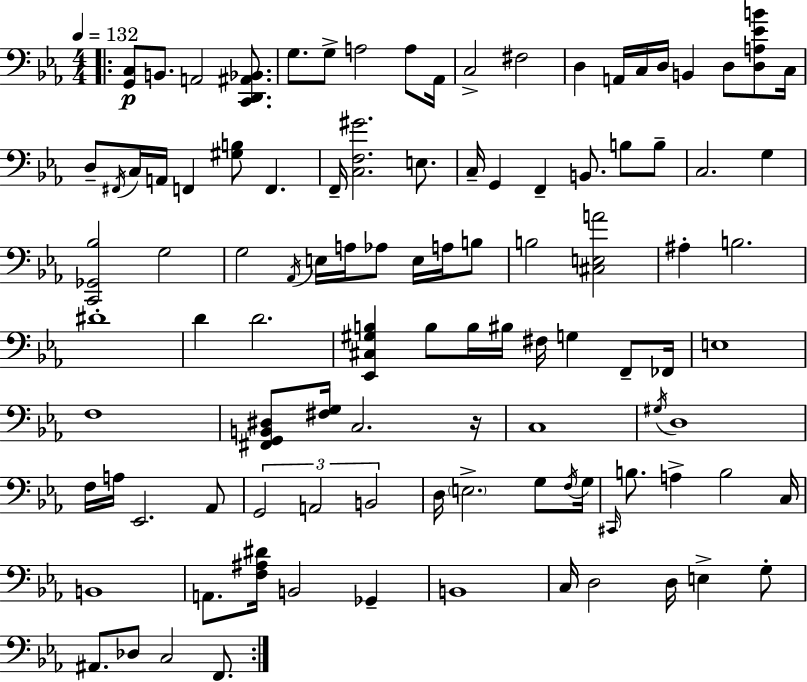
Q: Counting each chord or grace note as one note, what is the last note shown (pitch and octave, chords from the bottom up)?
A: F2